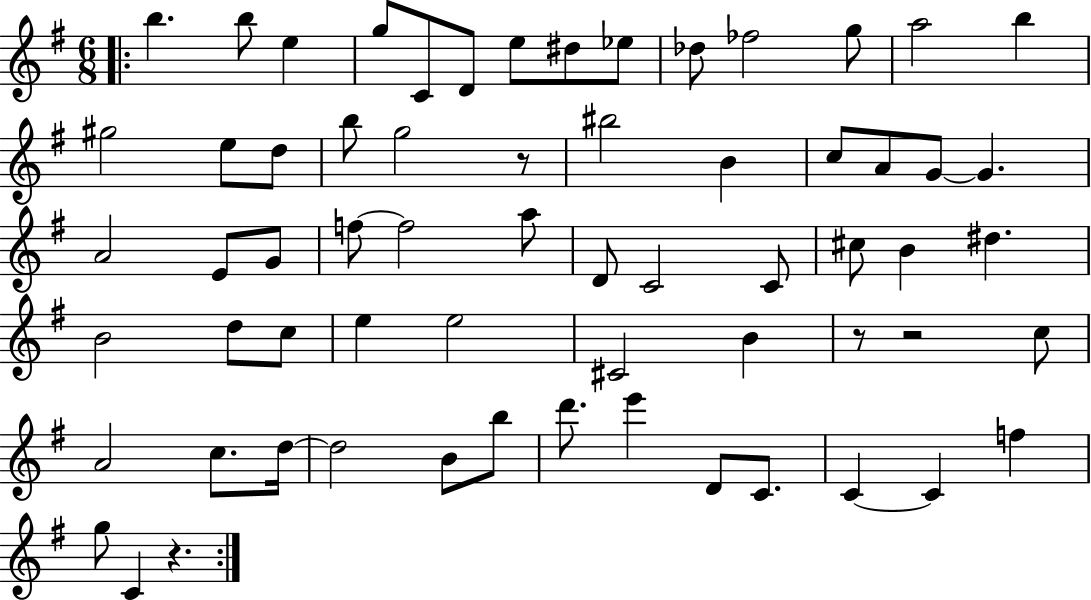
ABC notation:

X:1
T:
M:6/8
L:1/8
K:G
|: b3 b e2 | g C D e ^d _e | _d _f4 g | a4 b2 |
^g4 e d | b g4 z | ^b4 =B2 | c A G- G3 |
A4 E G | =f- =f4 a | D C4 C | ^c B2 ^d3 |
B4 d c | e2 e4 | ^C4 B2 | z z4 c |
A4 c3/2 d/2- | d4 B b | d'3/2 e'2 D C3/2 | C2- C2 =f2 |
g C2 z3 :|